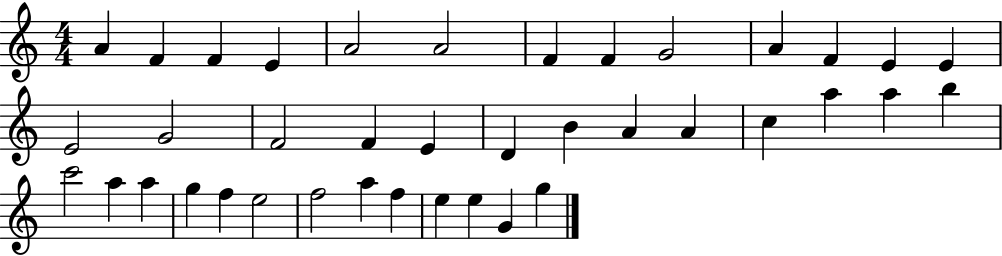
X:1
T:
M:4/4
L:1/8
K:C
A2 F2 F2 E2 | A4 A4 | F2 F2 G4 | A2 F2 E2 E2 |
E4 G4 | F4 F2 E2 | D2 B2 A2 A2 | c2 a2 a2 b2 |
c'4 a2 a2 | g2 f2 e4 | f4 a2 f2 | e2 e2 G2 g2 |]